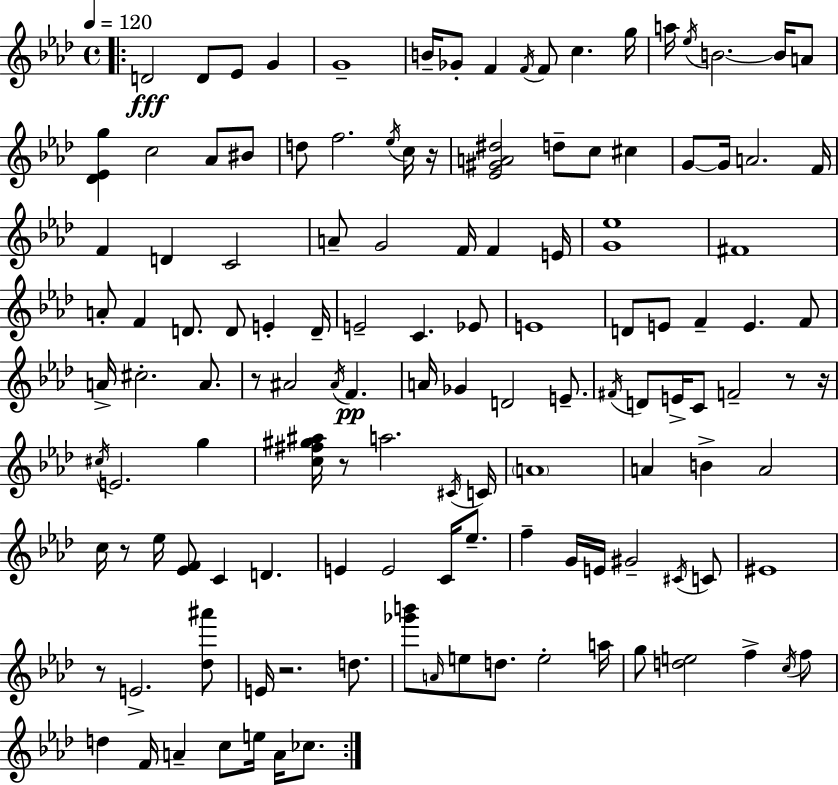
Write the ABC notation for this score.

X:1
T:
M:C
L:1/8
Q:1/4=120
K:Ab
|: !fff!=D4 =D E G2 | !tenuto!G8 | !tenuto!=B/2 ._G F2 {/F/2} F c3 =g/2 | =a/2 {/e/2} =B6- =B/2 =A |
[DEg]2 c4 A ^B | =d f6 {/e/2} c/2 z/2 | [E^G=A^d]4 !tenuto!=d c ^c2 | G- G/2 =A6 F/2 |
F2 =D2 C4 | !tenuto!=A G4 F/2 F2 =E/2 | [Ge]8 | ^F8 |
.=A F2 =D3/2 =D .=E2 !tenuto!=D/2 | !tenuto!=E4 C3 _E | =E8 | =D =E !tenuto!F2 =E3 F |
!accent!=A/2 .^c6 =A3/2 | z ^A4 {/^A/2} !pp!F3 | =A/2 _G2 =D4 !tenuto!=E3/2 | {/^F/2} =D !accent!=E/2 C !tenuto!=F4 z z/2 |
{/^c/2} =E6 g2 | [c^f^g^a]/2 z =a6 {/^C/2} =C/2 | =A8 | =A2 !accent!=B2 =A4 |
c/2 z e/2 [EF] C2 =D3 | =E2 =E4 C/2 !tenuto!_e3/2 | !tenuto!f2 G/2 =E/2 !tenuto!^G4 {/^C/2} =C | ^E8 |
z !accent!=E6 [d^a'] | =E/2 z6 =d3/2 | [_g'=b'] {=A/2} =e =d3/2 .=e4 =a/2 | g [=d=e]4 !accent!f2 {/c/2} f |
=d2 F/2 !tenuto!=A2 c =e/2 =A/2 _c3/2 :|